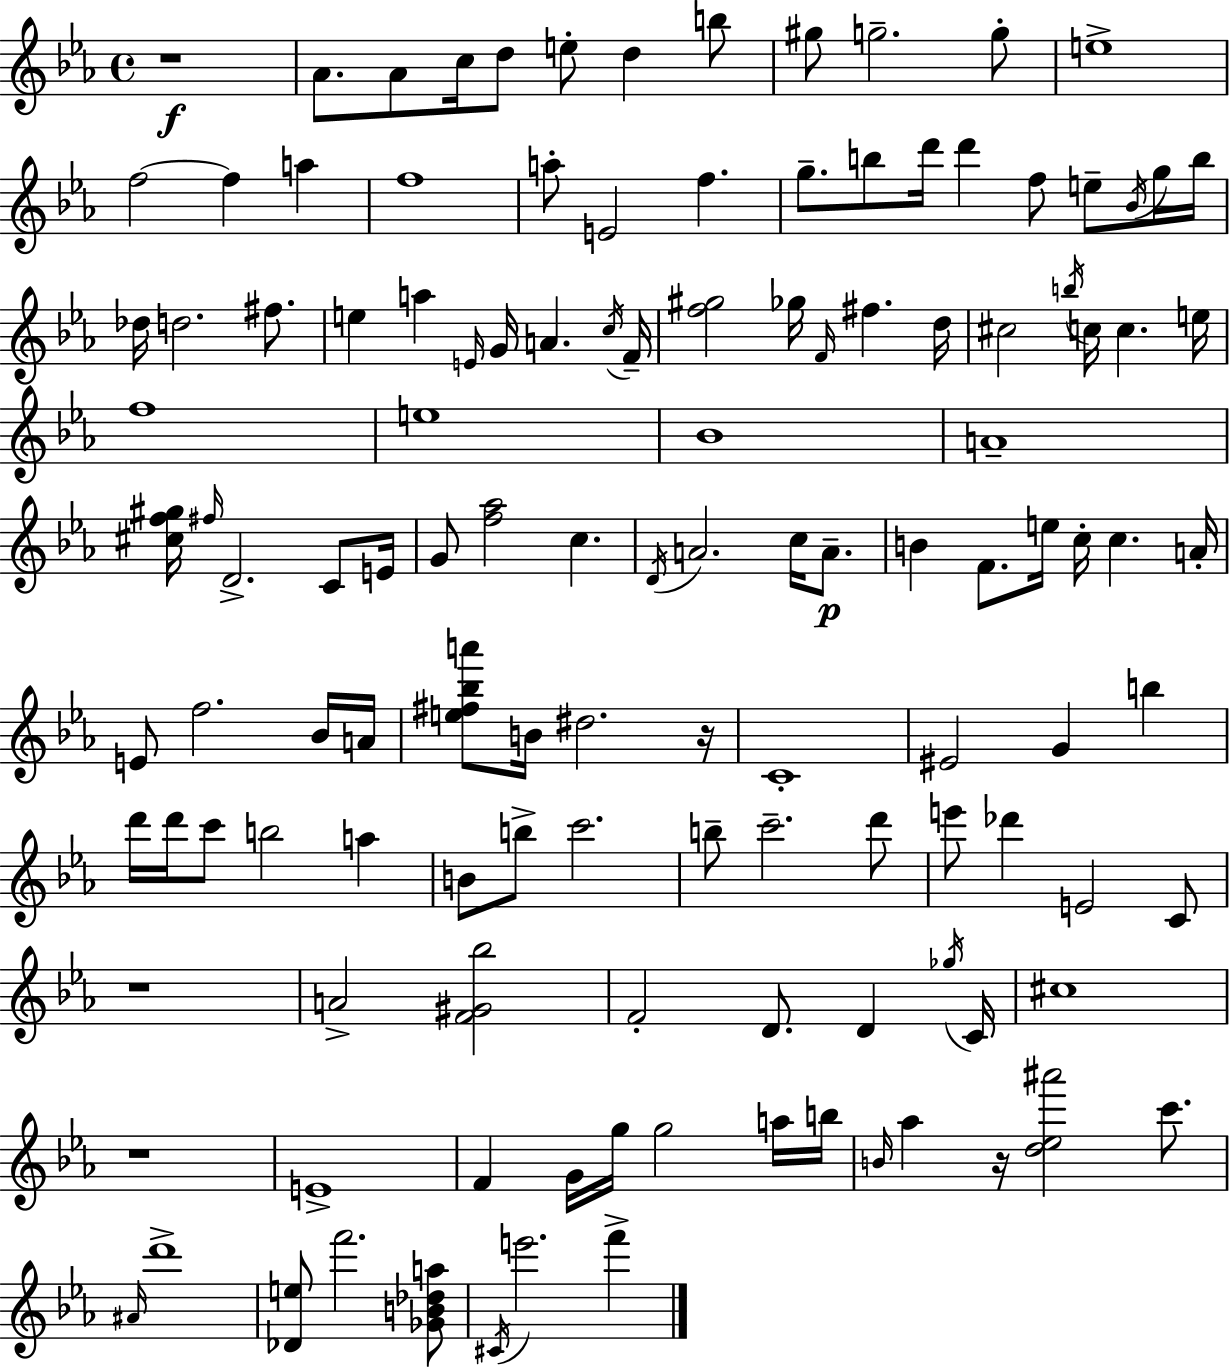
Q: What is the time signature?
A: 4/4